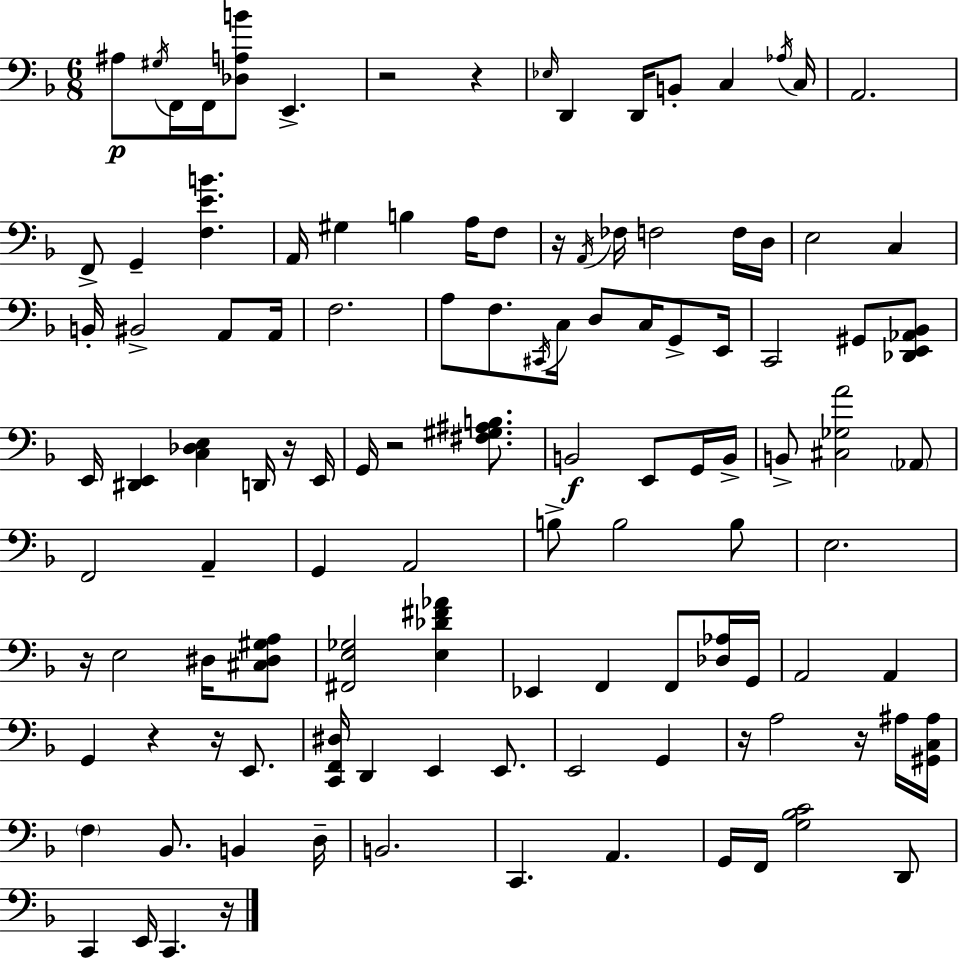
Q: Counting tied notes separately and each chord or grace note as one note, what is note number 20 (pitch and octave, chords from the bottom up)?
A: B3